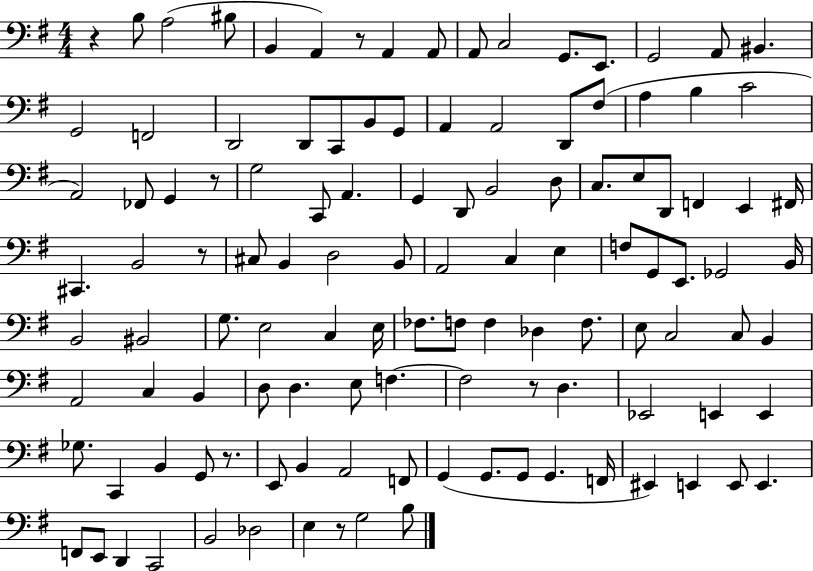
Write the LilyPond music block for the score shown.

{
  \clef bass
  \numericTimeSignature
  \time 4/4
  \key g \major
  r4 b8 a2( bis8 | b,4 a,4) r8 a,4 a,8 | a,8 c2 g,8. e,8. | g,2 a,8 bis,4. | \break g,2 f,2 | d,2 d,8 c,8 b,8 g,8 | a,4 a,2 d,8 fis8( | a4 b4 c'2 | \break a,2) fes,8 g,4 r8 | g2 c,8 a,4. | g,4 d,8 b,2 d8 | c8. e8 d,8 f,4 e,4 fis,16 | \break cis,4. b,2 r8 | cis8 b,4 d2 b,8 | a,2 c4 e4 | f8 g,8 e,8. ges,2 b,16 | \break b,2 bis,2 | g8. e2 c4 e16 | fes8. f8 f4 des4 f8. | e8 c2 c8 b,4 | \break a,2 c4 b,4 | d8 d4. e8 f4.~ | f2 r8 d4. | ees,2 e,4 e,4 | \break ges8. c,4 b,4 g,8 r8. | e,8 b,4 a,2 f,8 | g,4( g,8. g,8 g,4. f,16 | eis,4) e,4 e,8 e,4. | \break f,8 e,8 d,4 c,2 | b,2 des2 | e4 r8 g2 b8 | \bar "|."
}